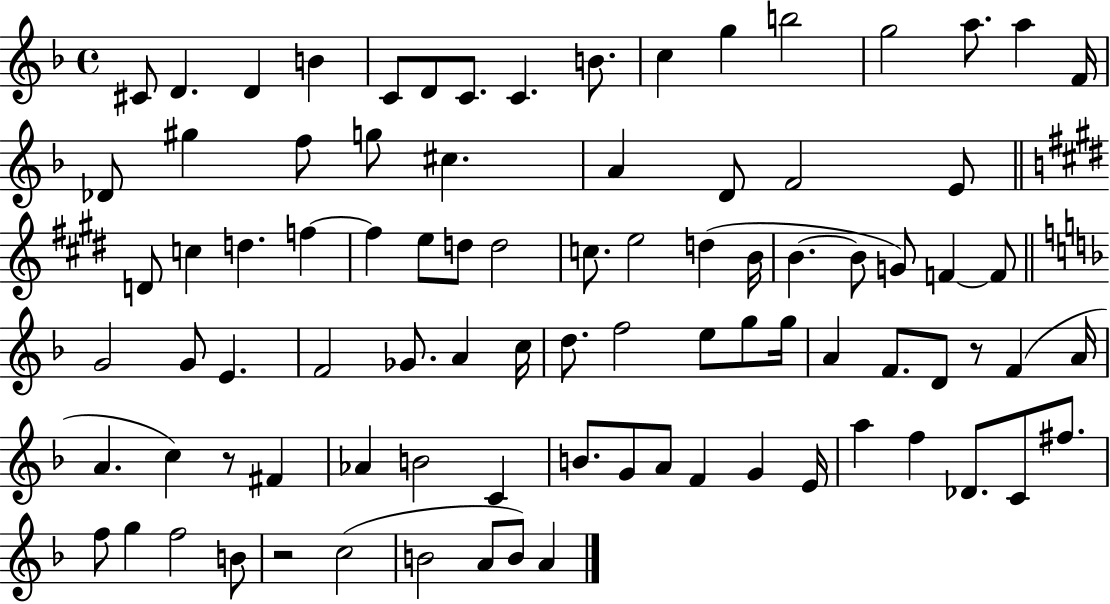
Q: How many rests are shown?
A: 3